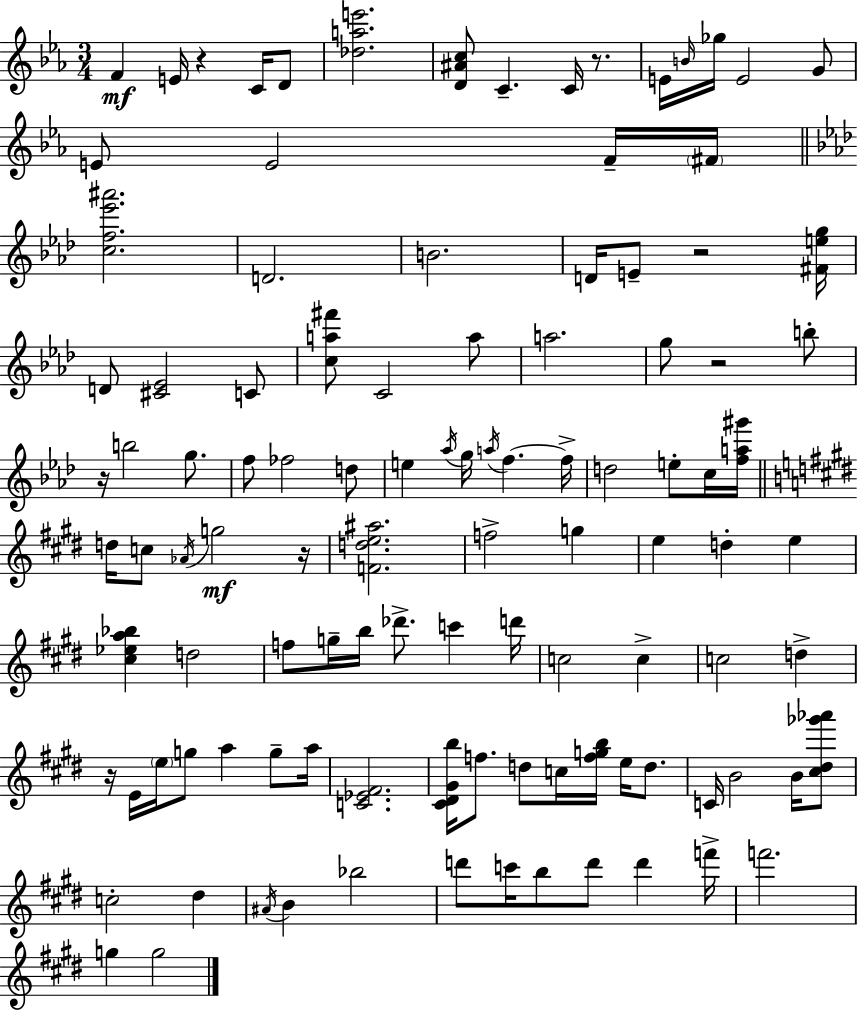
F4/q E4/s R/q C4/s D4/e [Db5,A5,E6]/h. [D4,A#4,C5]/e C4/q. C4/s R/e. E4/s {B4/s} Gb5/s E4/h G4/e E4/e E4/h F4/s F#4/s [C5,F5,Eb6,A#6]/h. D4/h. B4/h. D4/s E4/e R/h [F#4,E5,G5]/s D4/e [C#4,Eb4]/h C4/e [C5,A5,F#6]/e C4/h A5/e A5/h. G5/e R/h B5/e R/s B5/h G5/e. F5/e Fb5/h D5/e E5/q {Ab5/s} G5/s {A5/s} F5/q. F5/s D5/h E5/e C5/s [F5,A5,G#6]/s D5/s C5/e {Ab4/s} G5/h R/s [F4,D5,E5,A#5]/h. F5/h G5/q E5/q D5/q E5/q [C#5,Eb5,A5,Bb5]/q D5/h F5/e G5/s B5/s Db6/e. C6/q D6/s C5/h C5/q C5/h D5/q R/s E4/s E5/s G5/e A5/q G5/e A5/s [C4,Eb4,F#4]/h. [C#4,D#4,G#4,B5]/s F5/e. D5/e C5/s [F5,G5,B5]/s E5/s D5/e. C4/s B4/h B4/s [C#5,D#5,Gb6,Ab6]/e C5/h D#5/q {A#4/s} B4/q Bb5/h D6/e C6/s B5/e D6/e D6/q F6/s F6/h. G5/q G5/h